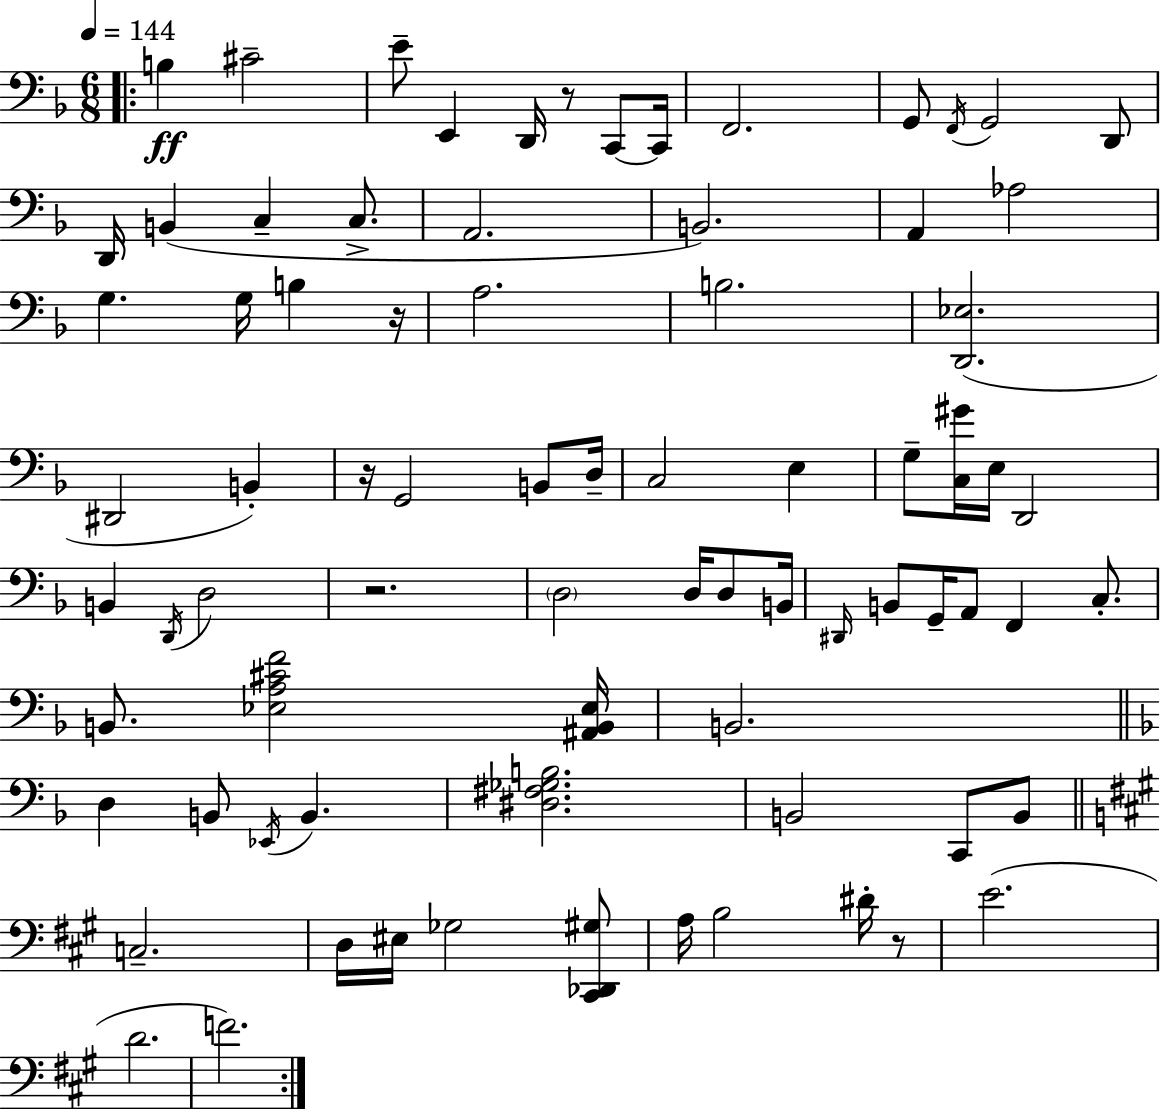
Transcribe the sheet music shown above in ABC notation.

X:1
T:
M:6/8
L:1/8
Q:1/4=144
K:Dm clef=bass
|: !ff!=B,2 !tenuto!^C4 | !tenuto!E E,,2 D,,/2 z C,,- C,,/2 | F,,6 | G,, {/F,,/2} G,,4 D,, |
D,,/2 (=B,,2 !tenuto!C,2 !accent!C,3/2 | A,,6 | =B,,6) | A,,2 _A,4 |
G,3 G,/2 =B,2 z/2 | A,6 | =B,6 | ([D,,_E,]6 |
^D,,4 .=B,,2) | z/2 G,,4 =B,, !tenuto!D,/2 | C,4 E,2 | !tenuto!G, [C,^G]/2 E,/2 D,,4 |
=B,,2 {/D,,/2} D,4 | z6 | D,4 D,/2 D, =B,,/2 | {^D,,/2} =B,, !tenuto!G,,/2 A,, F,,2 .C,3/2 |
=B,,3/2 [_E,A,^CF]4 [^A,,=B,,_E,]/2 | =B,,6 ||
K:F clef=bass
D,2 =B,, {/_E,,/2} =B,,3 | [^D,^F,_G,=B,]6 | =B,,4 C,, =B,, ||
K:A clef=bass
!tenuto!=C,6 | D,/2 ^E,/2 _G,4 [C,,_D,,^G,] | A,/2 B,4 .^D/2 z | (E6 |
D6 | =F6) :|